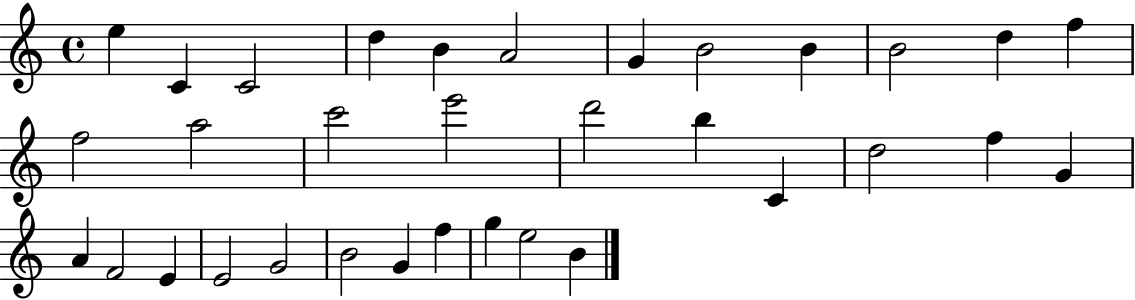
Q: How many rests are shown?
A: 0